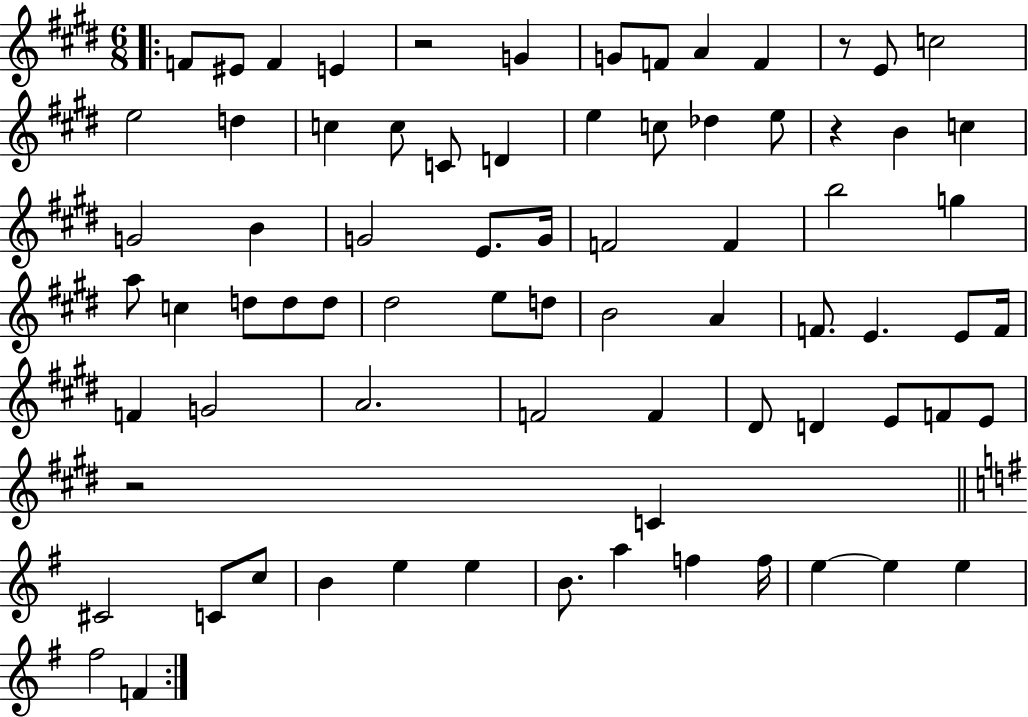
X:1
T:
M:6/8
L:1/8
K:E
|: =F ^E =F2 =E2 | z4 =G2 | =G =F A2 =F2 | z E =c4 |
e4 =d2 | =c2 =c =C =D2 | e2 =c _d2 e | z2 B2 =c2 |
=G4 B2 | =G4 E3/2 =G/2 | =F4 =F2 | b4 =g2 |
a =c2 =d =d =d | d4 e =d | B4 A2 | =F3/2 E3 E =F/2 |
=F2 =G4 | A6 | =F4 =F2 | D =D2 E =F E |
z4 =C2 ||
K:G
^C4 =C =c | B2 e2 e2 | B3/2 a2 =f2 =f/2 | e2- e2 e2 |
f4 =F2 :|